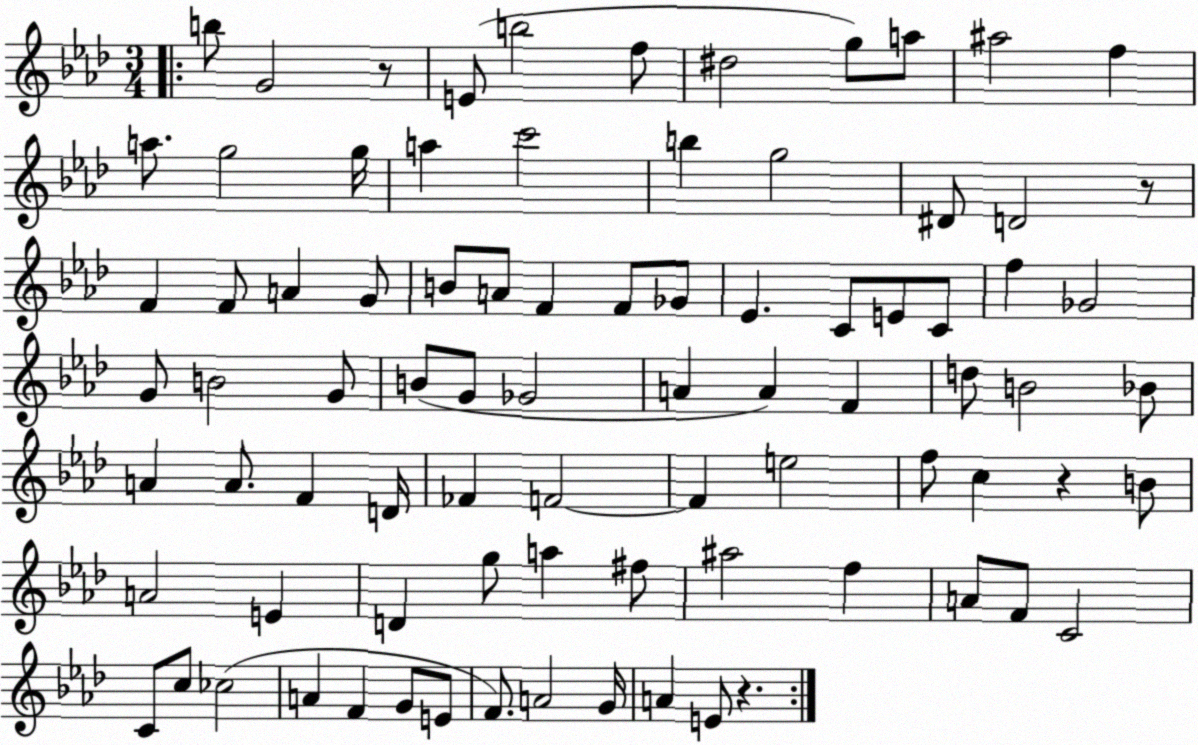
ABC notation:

X:1
T:
M:3/4
L:1/8
K:Ab
|: =b G4 z | (=E =b4 f | ^d4 g) =a | ^a4 f2 |
=a3/2 g4 g/2 | =a2 c'4 | =b2 g4 | ^D =D4 z |
F2 F =A2 G | =B =A F2 F _G | E3 C =E C | f2 _G4 |
G =B4 G | (=B G _G4 | =A2 =A2) F2 | =d =B4 _B |
=A2 =A3/2 F2 =D/2 | _F2 =F4- | F2 =e4 | f c2 z2 =B |
=A4 =E2 | =D2 g =a2 ^f | ^a4 f2 | =A F C4 |
C c (_c4 | =A2 F2 G =E | F3/2) =A4 G/2 | =A2 =E z3 :|